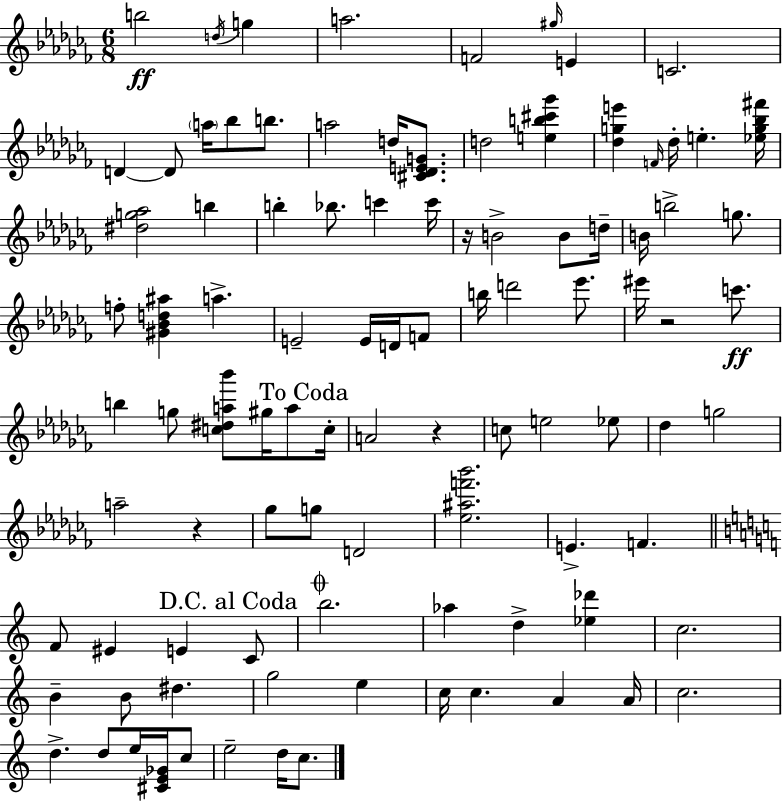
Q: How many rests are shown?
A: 4